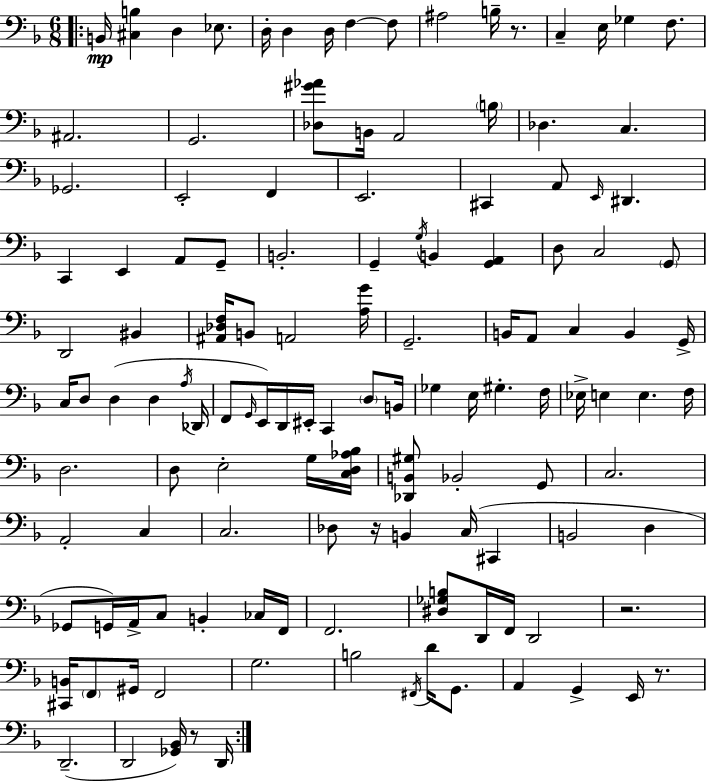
{
  \clef bass
  \numericTimeSignature
  \time 6/8
  \key d \minor
  \repeat volta 2 { \bar ".|:" b,16\mp <cis b>4 d4 ees8. | d16-. d4 d16 f4~ f8 | ais2 b16-- r8. | c4-- e16 ges4 f8. | \break ais,2. | g,2. | <des gis' aes'>8 b,16 a,2 \parenthesize b16 | des4. c4. | \break ges,2. | e,2-. f,4 | e,2. | cis,4 a,8 \grace { e,16 } dis,4. | \break c,4 e,4 a,8 g,8-- | b,2.-. | g,4-- \acciaccatura { g16 } b,4 <g, a,>4 | d8 c2 \parenthesize g,8 | \break d,2 bis,4 | <ais, des f>16 b,8 a,2 <a g'>16 | g,2.-- | b,16 a,8 c4 b,4 g,16-> | \break c16 d8 d4( d4 \acciaccatura { a16 } des,16 | f,8 \grace { g,16 }) e,16 d,16 eis,16-. c,4 \parenthesize d8 b,16 | ges4 e16 gis4.-. f16 | ees16-> e4 e4. f16 | \break d2. | d8 e2-. g16 <c d aes bes>16 | <des, b, gis>8 bes,2-. g,8 | c2. | \break a,2-. c4 | c2. | des8 r16 b,4 c16( cis,4 | b,2 d4 | \break ges,8 g,16) a,16-> c8 b,4-. ces16 f,16 | f,2. | <dis ges b>8 d,16 f,16 d,2 | r2. | \break <cis, b,>16 \parenthesize f,8 gis,16 f,2 | g2. | b2 \acciaccatura { fis,16 } d'16 g,8. | a,4 g,4-> e,16 r8. | \break d,2.--( | d,2 <ges, bes,>16) r8 d,16 | }
}